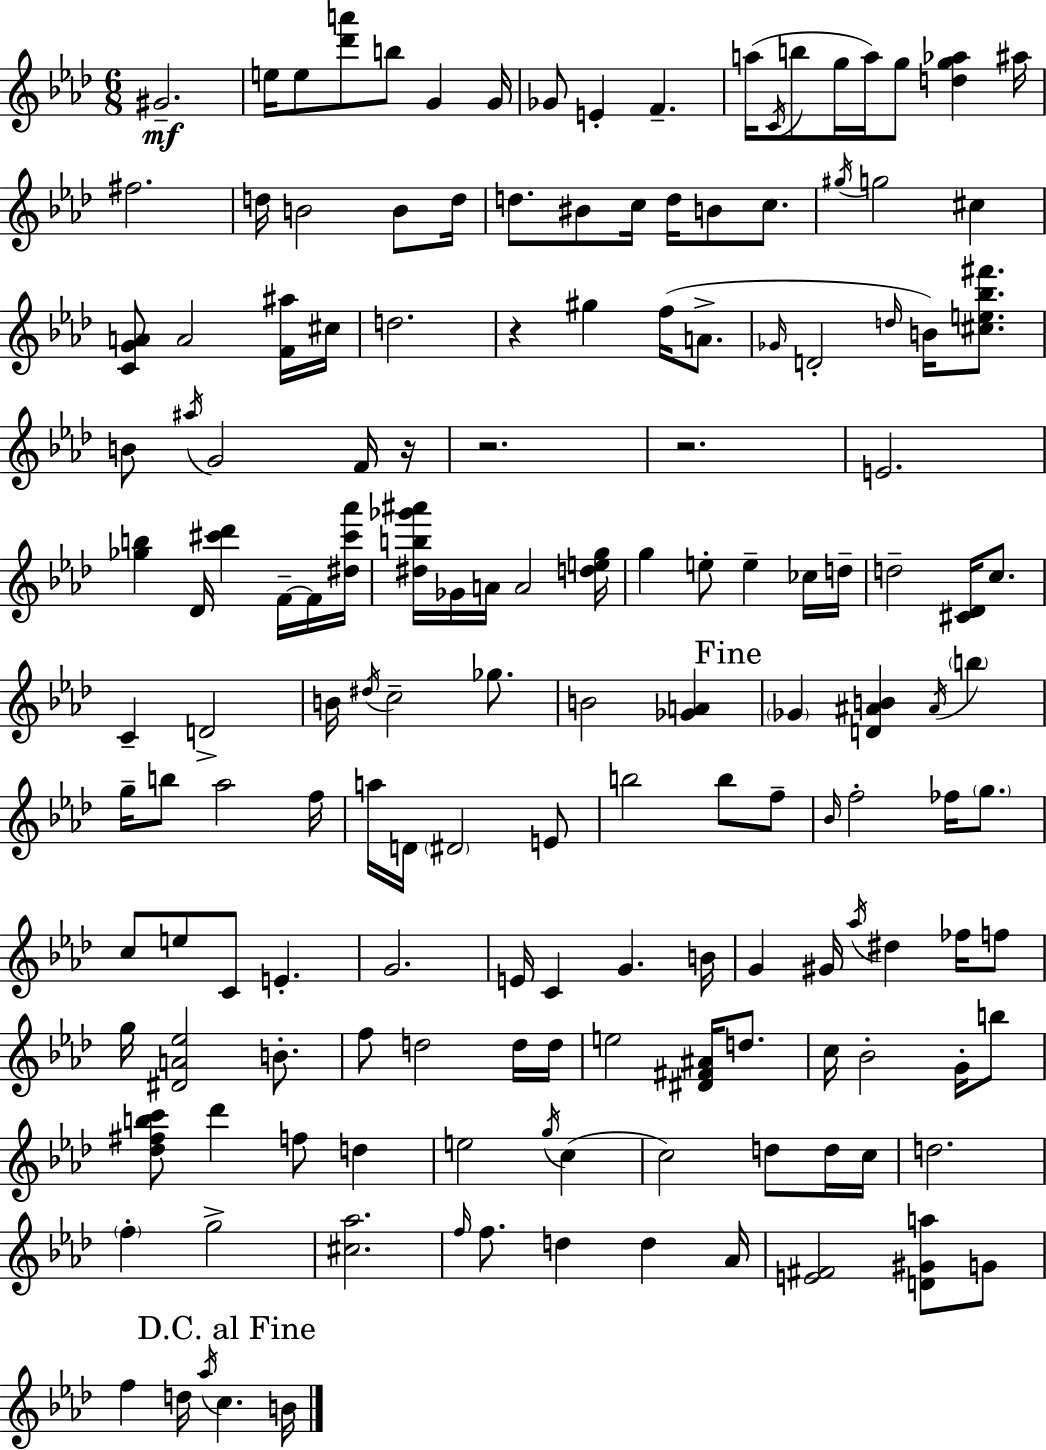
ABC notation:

X:1
T:
M:6/8
L:1/8
K:Ab
!mf!!tenuto!^G6 | =e/2 =e [d'=a'] =b G2 G/2 | _G .=E2 !tenuto!F3 | (=a/2 {/C/2} =b g/2 =a/2) g [=dg_a]2 ^a/2 |
^f6 | =d/2 =B4 =B =d/2 | =d3/2 ^B c/2 =d/2 =B c3/2 | {/^g/2} =g4 ^c2 |
[CG=A] =A4 [F^a]/2 ^c/2 | =d6 | z2 ^g2 (f/2 !accent!=A3/2 | {_G/2} .=D4 {=d/2} =B/2) [^c=e_b^f']3/2 |
=B {/^a/2} G4 F/2 z/2 | z6 | z6 | =E6 |
[_g=b]2 D/2 [^c'd']2 !tenuto!F/2- F/2 [^d^c'a']/2 | [^d=b_g'^a']/2 _G/2 =A/2 =A4 [=d=e=g]/2 | g2 .=e !tenuto!=e2 _c/2 !tenuto!=d/2 | !tenuto!=d4 [^C_D]/2 =c3/2 |
!tenuto!C2 !accent!=D4 | =B/2 {/^d/2} !tenuto!c4 _g3/2 | =B4 [_G=A]2 "^Fine"| _G2 [=D^A=B]2 {/^A/2} =b2 |
!tenuto!g/2 =b a4 f/2 | =a/2 =D/2 ^D4 =E | =b4 =b !tenuto!f | {B/2} .f4 _f/2 g3/2 |
c =e C .=E3 | G6 | =E/2 C2 G3 =B/2 | G2 ^G/2 {/a/2} ^d2 _f/2 =f |
g/2 [^D=Ae]4 .=B3/2 | f =d4 =d/2 =d/2 | =e4 [^D^F^A]/2 =d3/2 | c/2 .B4 .G/2 =b |
[d^f=bc'] d'2 =f =d2 | =e4 {/g/2} (c2 | c4) =d =d/2 c/2 | =d6 |
.f2 !accent!g4 | [^ca]6 | {f/2} f3/2 =d2 =d2 A/2 | [=E^F]4 [=D^G=a] =G |
f2 =d/2 {/a/2} c3 =B/2 "^D.C. al Fine"|]